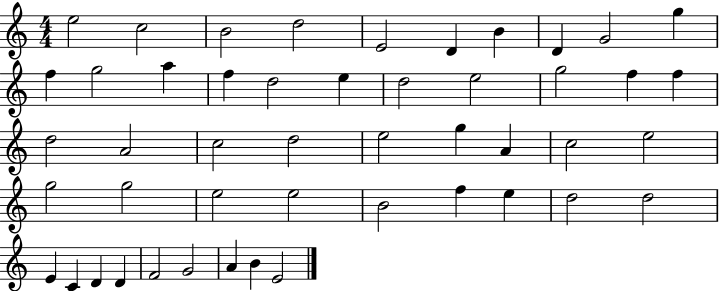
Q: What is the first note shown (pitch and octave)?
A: E5